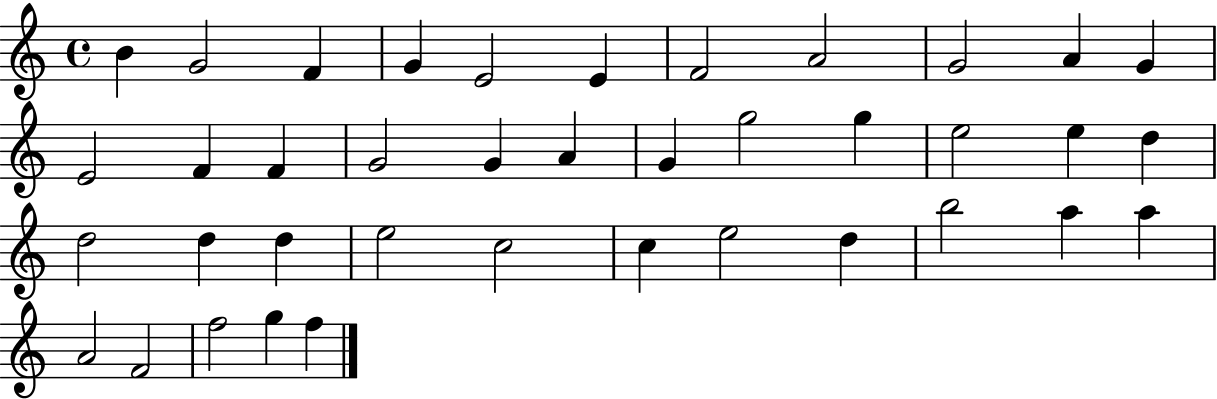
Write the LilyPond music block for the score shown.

{
  \clef treble
  \time 4/4
  \defaultTimeSignature
  \key c \major
  b'4 g'2 f'4 | g'4 e'2 e'4 | f'2 a'2 | g'2 a'4 g'4 | \break e'2 f'4 f'4 | g'2 g'4 a'4 | g'4 g''2 g''4 | e''2 e''4 d''4 | \break d''2 d''4 d''4 | e''2 c''2 | c''4 e''2 d''4 | b''2 a''4 a''4 | \break a'2 f'2 | f''2 g''4 f''4 | \bar "|."
}